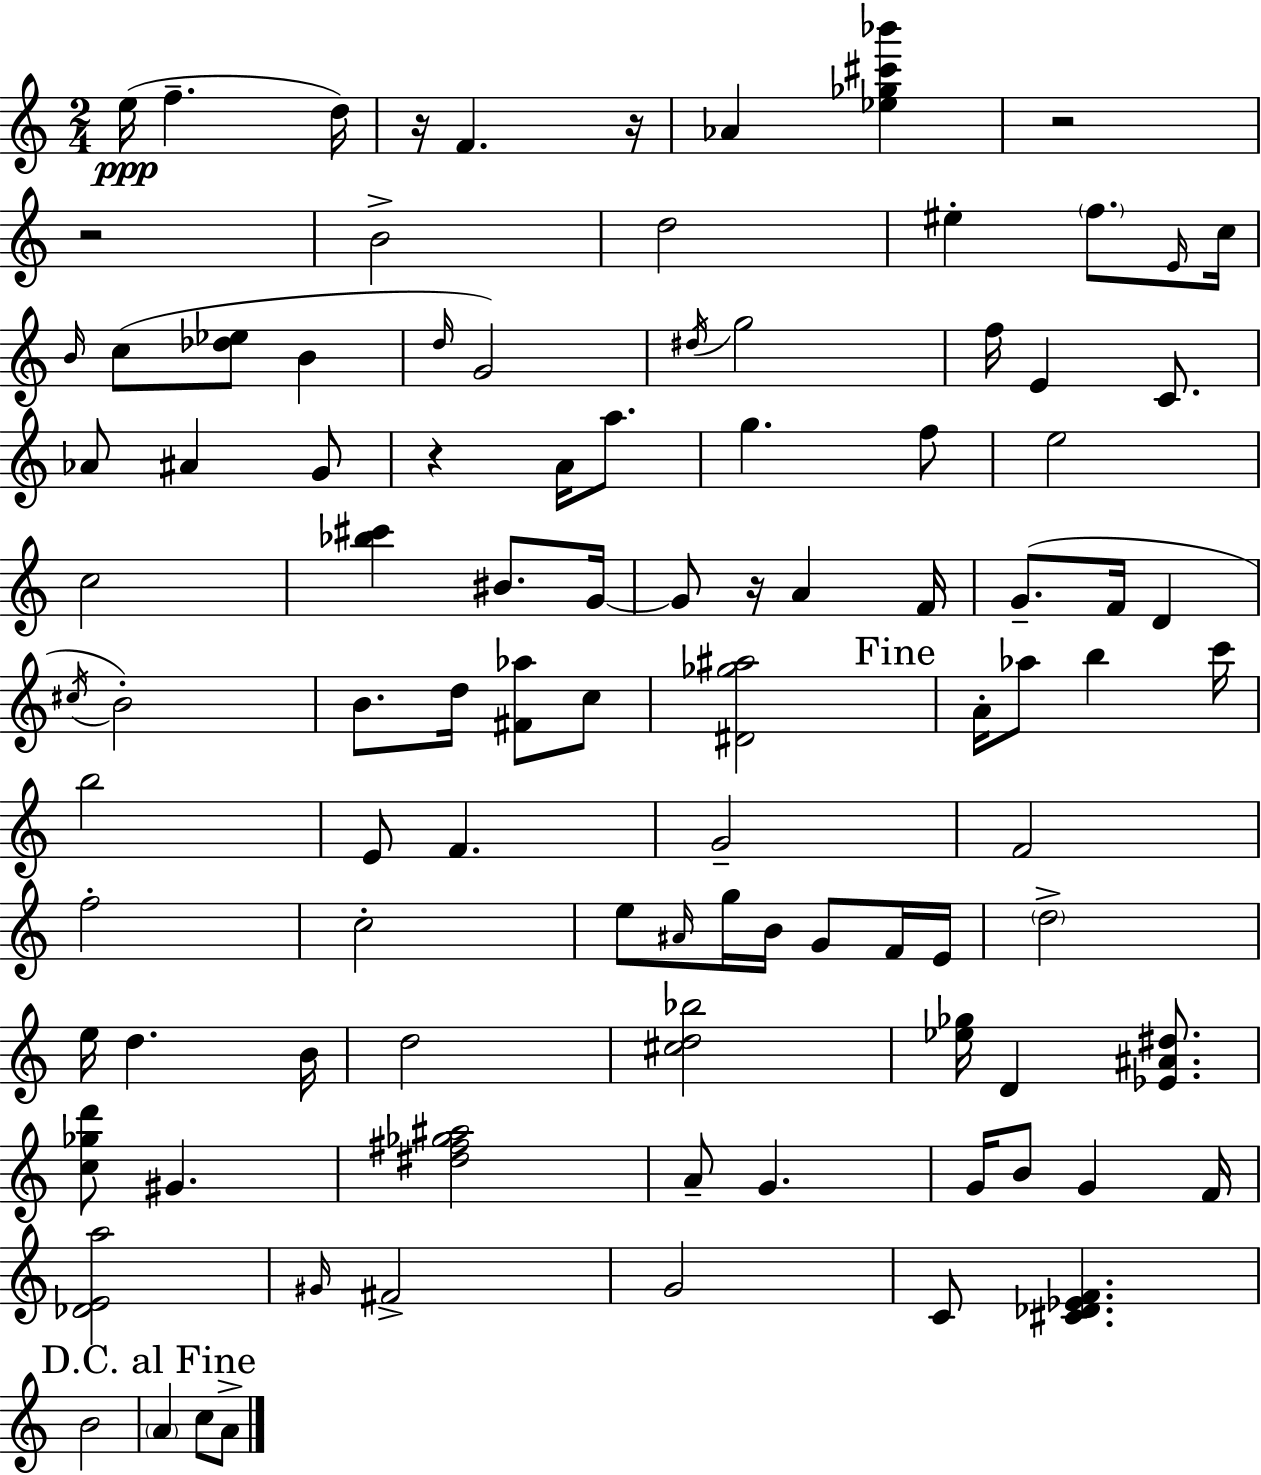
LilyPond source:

{
  \clef treble
  \numericTimeSignature
  \time 2/4
  \key a \minor
  e''16(\ppp f''4.-- d''16) | r16 f'4. r16 | aes'4 <ees'' ges'' cis''' bes'''>4 | r2 | \break r2 | b'2-> | d''2 | eis''4-. \parenthesize f''8. \grace { e'16 } c''16 | \break \grace { b'16 }( c''8 <des'' ees''>8 b'4 | \grace { d''16 }) g'2 | \acciaccatura { dis''16 } g''2 | f''16 e'4 c'8. | \break aes'8 ais'4 g'8 | r4 a'16 a''8. | g''4. f''8 | e''2 | \break c''2 | <bes'' cis'''>4 bis'8. g'16~ | g'8 r16 a'4 f'16 | g'8.--( f'16 d'4 | \break \acciaccatura { cis''16 }) b'2-. | b'8. d''16 <fis' aes''>8 c''8 | <dis' ges'' ais''>2 | \once \override Score.RehearsalMark.break-visibility = #begin-of-line-invisible \once \override Score.RehearsalMark.self-alignment-X = #RIGHT \mark "Fine" a'16-. aes''8 b''4 c'''16 | \break b''2 | e'8 f'4. | g'2-- | f'2 | \break f''2-. | c''2-. | e''8 \grace { ais'16 } g''16 b'16 g'8 f'16 e'16 | \parenthesize d''2-> | \break e''16 d''4. b'16 | d''2 | <cis'' d'' bes''>2 | <ees'' ges''>16 d'4 <ees' ais' dis''>8. | \break <c'' ges'' d'''>8 gis'4. | <dis'' fis'' ges'' ais''>2 | a'8-- g'4. | g'16 b'8 g'4 f'16 | \break <des' e' a''>2 | \grace { gis'16 } fis'2-> | g'2 | c'8 <cis' des' ees' f'>4. | \break b'2 | \parenthesize a'4 c''8 a'8-> | \once \override Score.RehearsalMark.break-visibility = #begin-of-line-invisible \once \override Score.RehearsalMark.self-alignment-X = #RIGHT \mark "D.C. al Fine" \bar "|."
}